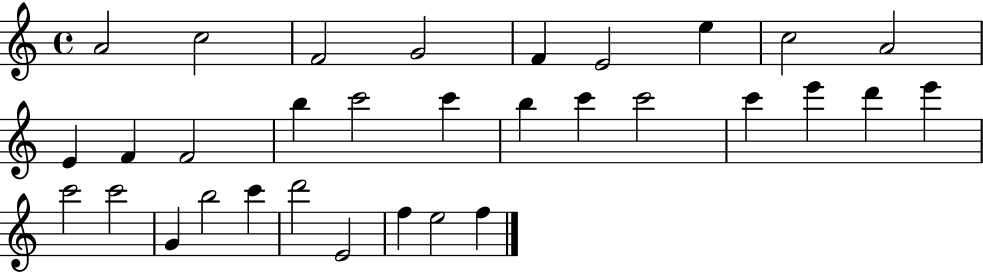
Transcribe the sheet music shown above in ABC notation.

X:1
T:
M:C
L:1/8
K:C
A4 c4 | F4 G4 | F2 E4 e2 | c4 A4 |
E2 F2 F4 | b2 c'4 c'2 | b2 c'2 c'4 | c'2 e'2 d'2 e'2 |
c'4 c'4 | G2 b4 c'2 | d'4 E4 | f2 e4 f2 |]